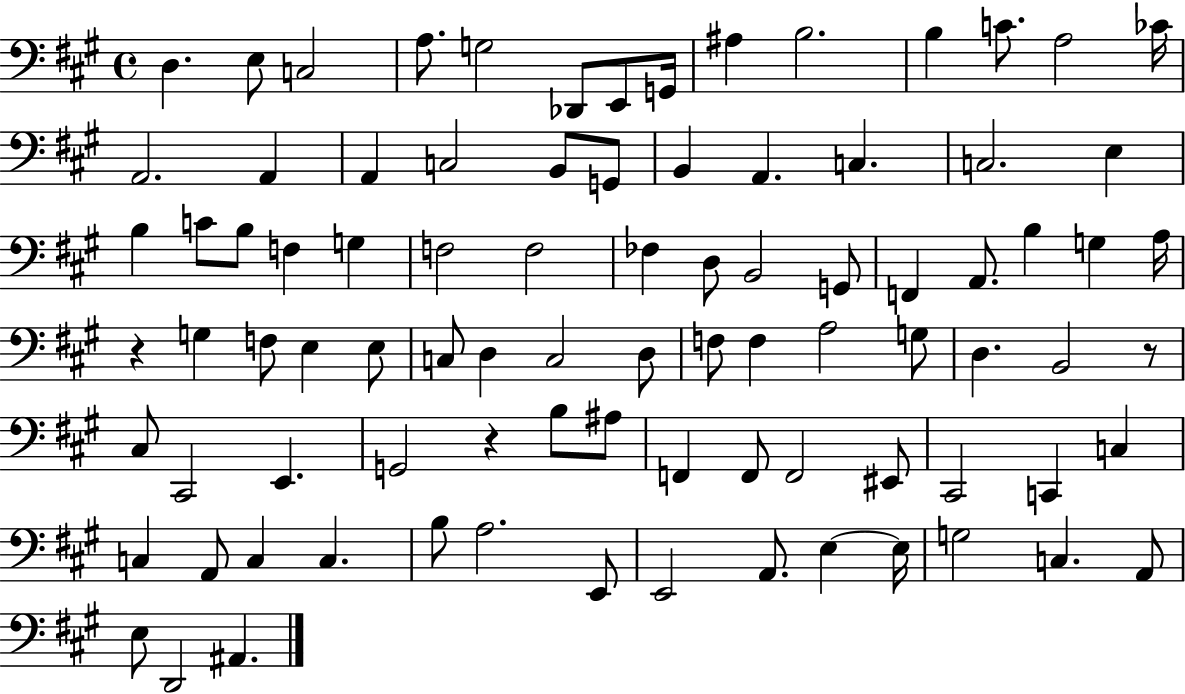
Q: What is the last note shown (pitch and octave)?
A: A#2